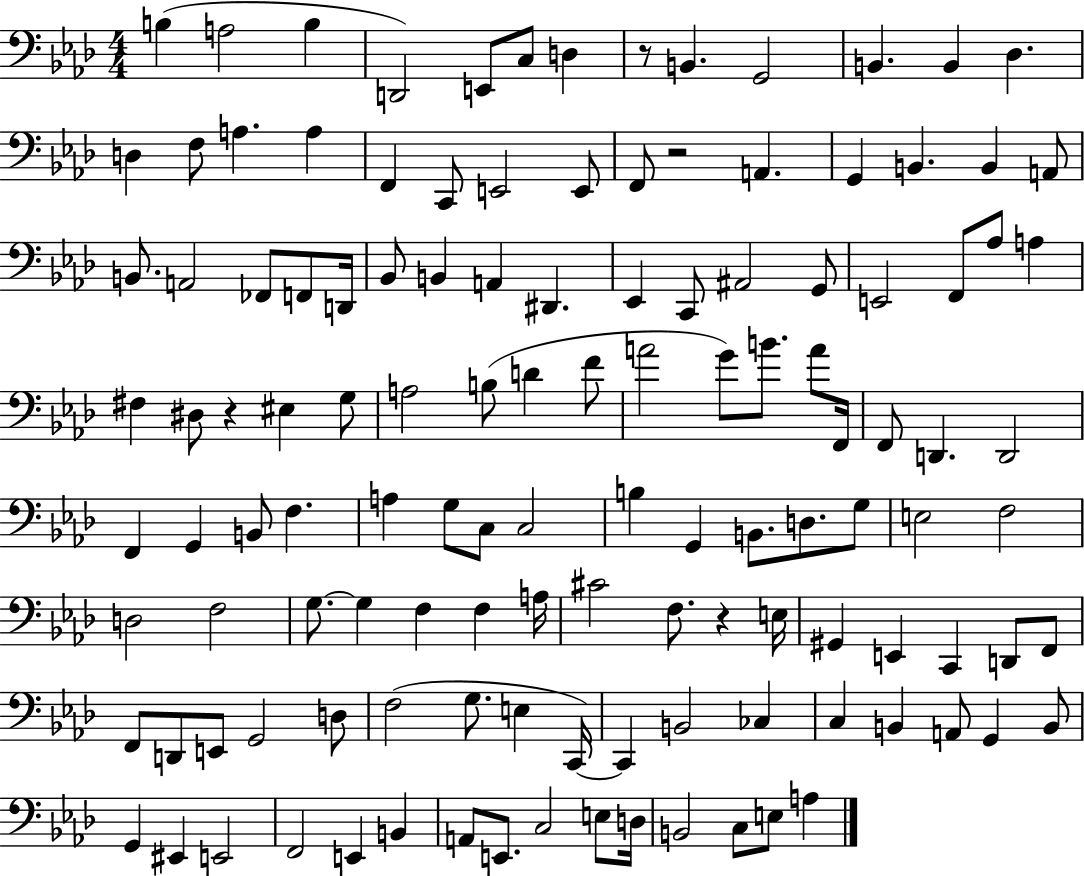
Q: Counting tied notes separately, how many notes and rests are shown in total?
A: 125